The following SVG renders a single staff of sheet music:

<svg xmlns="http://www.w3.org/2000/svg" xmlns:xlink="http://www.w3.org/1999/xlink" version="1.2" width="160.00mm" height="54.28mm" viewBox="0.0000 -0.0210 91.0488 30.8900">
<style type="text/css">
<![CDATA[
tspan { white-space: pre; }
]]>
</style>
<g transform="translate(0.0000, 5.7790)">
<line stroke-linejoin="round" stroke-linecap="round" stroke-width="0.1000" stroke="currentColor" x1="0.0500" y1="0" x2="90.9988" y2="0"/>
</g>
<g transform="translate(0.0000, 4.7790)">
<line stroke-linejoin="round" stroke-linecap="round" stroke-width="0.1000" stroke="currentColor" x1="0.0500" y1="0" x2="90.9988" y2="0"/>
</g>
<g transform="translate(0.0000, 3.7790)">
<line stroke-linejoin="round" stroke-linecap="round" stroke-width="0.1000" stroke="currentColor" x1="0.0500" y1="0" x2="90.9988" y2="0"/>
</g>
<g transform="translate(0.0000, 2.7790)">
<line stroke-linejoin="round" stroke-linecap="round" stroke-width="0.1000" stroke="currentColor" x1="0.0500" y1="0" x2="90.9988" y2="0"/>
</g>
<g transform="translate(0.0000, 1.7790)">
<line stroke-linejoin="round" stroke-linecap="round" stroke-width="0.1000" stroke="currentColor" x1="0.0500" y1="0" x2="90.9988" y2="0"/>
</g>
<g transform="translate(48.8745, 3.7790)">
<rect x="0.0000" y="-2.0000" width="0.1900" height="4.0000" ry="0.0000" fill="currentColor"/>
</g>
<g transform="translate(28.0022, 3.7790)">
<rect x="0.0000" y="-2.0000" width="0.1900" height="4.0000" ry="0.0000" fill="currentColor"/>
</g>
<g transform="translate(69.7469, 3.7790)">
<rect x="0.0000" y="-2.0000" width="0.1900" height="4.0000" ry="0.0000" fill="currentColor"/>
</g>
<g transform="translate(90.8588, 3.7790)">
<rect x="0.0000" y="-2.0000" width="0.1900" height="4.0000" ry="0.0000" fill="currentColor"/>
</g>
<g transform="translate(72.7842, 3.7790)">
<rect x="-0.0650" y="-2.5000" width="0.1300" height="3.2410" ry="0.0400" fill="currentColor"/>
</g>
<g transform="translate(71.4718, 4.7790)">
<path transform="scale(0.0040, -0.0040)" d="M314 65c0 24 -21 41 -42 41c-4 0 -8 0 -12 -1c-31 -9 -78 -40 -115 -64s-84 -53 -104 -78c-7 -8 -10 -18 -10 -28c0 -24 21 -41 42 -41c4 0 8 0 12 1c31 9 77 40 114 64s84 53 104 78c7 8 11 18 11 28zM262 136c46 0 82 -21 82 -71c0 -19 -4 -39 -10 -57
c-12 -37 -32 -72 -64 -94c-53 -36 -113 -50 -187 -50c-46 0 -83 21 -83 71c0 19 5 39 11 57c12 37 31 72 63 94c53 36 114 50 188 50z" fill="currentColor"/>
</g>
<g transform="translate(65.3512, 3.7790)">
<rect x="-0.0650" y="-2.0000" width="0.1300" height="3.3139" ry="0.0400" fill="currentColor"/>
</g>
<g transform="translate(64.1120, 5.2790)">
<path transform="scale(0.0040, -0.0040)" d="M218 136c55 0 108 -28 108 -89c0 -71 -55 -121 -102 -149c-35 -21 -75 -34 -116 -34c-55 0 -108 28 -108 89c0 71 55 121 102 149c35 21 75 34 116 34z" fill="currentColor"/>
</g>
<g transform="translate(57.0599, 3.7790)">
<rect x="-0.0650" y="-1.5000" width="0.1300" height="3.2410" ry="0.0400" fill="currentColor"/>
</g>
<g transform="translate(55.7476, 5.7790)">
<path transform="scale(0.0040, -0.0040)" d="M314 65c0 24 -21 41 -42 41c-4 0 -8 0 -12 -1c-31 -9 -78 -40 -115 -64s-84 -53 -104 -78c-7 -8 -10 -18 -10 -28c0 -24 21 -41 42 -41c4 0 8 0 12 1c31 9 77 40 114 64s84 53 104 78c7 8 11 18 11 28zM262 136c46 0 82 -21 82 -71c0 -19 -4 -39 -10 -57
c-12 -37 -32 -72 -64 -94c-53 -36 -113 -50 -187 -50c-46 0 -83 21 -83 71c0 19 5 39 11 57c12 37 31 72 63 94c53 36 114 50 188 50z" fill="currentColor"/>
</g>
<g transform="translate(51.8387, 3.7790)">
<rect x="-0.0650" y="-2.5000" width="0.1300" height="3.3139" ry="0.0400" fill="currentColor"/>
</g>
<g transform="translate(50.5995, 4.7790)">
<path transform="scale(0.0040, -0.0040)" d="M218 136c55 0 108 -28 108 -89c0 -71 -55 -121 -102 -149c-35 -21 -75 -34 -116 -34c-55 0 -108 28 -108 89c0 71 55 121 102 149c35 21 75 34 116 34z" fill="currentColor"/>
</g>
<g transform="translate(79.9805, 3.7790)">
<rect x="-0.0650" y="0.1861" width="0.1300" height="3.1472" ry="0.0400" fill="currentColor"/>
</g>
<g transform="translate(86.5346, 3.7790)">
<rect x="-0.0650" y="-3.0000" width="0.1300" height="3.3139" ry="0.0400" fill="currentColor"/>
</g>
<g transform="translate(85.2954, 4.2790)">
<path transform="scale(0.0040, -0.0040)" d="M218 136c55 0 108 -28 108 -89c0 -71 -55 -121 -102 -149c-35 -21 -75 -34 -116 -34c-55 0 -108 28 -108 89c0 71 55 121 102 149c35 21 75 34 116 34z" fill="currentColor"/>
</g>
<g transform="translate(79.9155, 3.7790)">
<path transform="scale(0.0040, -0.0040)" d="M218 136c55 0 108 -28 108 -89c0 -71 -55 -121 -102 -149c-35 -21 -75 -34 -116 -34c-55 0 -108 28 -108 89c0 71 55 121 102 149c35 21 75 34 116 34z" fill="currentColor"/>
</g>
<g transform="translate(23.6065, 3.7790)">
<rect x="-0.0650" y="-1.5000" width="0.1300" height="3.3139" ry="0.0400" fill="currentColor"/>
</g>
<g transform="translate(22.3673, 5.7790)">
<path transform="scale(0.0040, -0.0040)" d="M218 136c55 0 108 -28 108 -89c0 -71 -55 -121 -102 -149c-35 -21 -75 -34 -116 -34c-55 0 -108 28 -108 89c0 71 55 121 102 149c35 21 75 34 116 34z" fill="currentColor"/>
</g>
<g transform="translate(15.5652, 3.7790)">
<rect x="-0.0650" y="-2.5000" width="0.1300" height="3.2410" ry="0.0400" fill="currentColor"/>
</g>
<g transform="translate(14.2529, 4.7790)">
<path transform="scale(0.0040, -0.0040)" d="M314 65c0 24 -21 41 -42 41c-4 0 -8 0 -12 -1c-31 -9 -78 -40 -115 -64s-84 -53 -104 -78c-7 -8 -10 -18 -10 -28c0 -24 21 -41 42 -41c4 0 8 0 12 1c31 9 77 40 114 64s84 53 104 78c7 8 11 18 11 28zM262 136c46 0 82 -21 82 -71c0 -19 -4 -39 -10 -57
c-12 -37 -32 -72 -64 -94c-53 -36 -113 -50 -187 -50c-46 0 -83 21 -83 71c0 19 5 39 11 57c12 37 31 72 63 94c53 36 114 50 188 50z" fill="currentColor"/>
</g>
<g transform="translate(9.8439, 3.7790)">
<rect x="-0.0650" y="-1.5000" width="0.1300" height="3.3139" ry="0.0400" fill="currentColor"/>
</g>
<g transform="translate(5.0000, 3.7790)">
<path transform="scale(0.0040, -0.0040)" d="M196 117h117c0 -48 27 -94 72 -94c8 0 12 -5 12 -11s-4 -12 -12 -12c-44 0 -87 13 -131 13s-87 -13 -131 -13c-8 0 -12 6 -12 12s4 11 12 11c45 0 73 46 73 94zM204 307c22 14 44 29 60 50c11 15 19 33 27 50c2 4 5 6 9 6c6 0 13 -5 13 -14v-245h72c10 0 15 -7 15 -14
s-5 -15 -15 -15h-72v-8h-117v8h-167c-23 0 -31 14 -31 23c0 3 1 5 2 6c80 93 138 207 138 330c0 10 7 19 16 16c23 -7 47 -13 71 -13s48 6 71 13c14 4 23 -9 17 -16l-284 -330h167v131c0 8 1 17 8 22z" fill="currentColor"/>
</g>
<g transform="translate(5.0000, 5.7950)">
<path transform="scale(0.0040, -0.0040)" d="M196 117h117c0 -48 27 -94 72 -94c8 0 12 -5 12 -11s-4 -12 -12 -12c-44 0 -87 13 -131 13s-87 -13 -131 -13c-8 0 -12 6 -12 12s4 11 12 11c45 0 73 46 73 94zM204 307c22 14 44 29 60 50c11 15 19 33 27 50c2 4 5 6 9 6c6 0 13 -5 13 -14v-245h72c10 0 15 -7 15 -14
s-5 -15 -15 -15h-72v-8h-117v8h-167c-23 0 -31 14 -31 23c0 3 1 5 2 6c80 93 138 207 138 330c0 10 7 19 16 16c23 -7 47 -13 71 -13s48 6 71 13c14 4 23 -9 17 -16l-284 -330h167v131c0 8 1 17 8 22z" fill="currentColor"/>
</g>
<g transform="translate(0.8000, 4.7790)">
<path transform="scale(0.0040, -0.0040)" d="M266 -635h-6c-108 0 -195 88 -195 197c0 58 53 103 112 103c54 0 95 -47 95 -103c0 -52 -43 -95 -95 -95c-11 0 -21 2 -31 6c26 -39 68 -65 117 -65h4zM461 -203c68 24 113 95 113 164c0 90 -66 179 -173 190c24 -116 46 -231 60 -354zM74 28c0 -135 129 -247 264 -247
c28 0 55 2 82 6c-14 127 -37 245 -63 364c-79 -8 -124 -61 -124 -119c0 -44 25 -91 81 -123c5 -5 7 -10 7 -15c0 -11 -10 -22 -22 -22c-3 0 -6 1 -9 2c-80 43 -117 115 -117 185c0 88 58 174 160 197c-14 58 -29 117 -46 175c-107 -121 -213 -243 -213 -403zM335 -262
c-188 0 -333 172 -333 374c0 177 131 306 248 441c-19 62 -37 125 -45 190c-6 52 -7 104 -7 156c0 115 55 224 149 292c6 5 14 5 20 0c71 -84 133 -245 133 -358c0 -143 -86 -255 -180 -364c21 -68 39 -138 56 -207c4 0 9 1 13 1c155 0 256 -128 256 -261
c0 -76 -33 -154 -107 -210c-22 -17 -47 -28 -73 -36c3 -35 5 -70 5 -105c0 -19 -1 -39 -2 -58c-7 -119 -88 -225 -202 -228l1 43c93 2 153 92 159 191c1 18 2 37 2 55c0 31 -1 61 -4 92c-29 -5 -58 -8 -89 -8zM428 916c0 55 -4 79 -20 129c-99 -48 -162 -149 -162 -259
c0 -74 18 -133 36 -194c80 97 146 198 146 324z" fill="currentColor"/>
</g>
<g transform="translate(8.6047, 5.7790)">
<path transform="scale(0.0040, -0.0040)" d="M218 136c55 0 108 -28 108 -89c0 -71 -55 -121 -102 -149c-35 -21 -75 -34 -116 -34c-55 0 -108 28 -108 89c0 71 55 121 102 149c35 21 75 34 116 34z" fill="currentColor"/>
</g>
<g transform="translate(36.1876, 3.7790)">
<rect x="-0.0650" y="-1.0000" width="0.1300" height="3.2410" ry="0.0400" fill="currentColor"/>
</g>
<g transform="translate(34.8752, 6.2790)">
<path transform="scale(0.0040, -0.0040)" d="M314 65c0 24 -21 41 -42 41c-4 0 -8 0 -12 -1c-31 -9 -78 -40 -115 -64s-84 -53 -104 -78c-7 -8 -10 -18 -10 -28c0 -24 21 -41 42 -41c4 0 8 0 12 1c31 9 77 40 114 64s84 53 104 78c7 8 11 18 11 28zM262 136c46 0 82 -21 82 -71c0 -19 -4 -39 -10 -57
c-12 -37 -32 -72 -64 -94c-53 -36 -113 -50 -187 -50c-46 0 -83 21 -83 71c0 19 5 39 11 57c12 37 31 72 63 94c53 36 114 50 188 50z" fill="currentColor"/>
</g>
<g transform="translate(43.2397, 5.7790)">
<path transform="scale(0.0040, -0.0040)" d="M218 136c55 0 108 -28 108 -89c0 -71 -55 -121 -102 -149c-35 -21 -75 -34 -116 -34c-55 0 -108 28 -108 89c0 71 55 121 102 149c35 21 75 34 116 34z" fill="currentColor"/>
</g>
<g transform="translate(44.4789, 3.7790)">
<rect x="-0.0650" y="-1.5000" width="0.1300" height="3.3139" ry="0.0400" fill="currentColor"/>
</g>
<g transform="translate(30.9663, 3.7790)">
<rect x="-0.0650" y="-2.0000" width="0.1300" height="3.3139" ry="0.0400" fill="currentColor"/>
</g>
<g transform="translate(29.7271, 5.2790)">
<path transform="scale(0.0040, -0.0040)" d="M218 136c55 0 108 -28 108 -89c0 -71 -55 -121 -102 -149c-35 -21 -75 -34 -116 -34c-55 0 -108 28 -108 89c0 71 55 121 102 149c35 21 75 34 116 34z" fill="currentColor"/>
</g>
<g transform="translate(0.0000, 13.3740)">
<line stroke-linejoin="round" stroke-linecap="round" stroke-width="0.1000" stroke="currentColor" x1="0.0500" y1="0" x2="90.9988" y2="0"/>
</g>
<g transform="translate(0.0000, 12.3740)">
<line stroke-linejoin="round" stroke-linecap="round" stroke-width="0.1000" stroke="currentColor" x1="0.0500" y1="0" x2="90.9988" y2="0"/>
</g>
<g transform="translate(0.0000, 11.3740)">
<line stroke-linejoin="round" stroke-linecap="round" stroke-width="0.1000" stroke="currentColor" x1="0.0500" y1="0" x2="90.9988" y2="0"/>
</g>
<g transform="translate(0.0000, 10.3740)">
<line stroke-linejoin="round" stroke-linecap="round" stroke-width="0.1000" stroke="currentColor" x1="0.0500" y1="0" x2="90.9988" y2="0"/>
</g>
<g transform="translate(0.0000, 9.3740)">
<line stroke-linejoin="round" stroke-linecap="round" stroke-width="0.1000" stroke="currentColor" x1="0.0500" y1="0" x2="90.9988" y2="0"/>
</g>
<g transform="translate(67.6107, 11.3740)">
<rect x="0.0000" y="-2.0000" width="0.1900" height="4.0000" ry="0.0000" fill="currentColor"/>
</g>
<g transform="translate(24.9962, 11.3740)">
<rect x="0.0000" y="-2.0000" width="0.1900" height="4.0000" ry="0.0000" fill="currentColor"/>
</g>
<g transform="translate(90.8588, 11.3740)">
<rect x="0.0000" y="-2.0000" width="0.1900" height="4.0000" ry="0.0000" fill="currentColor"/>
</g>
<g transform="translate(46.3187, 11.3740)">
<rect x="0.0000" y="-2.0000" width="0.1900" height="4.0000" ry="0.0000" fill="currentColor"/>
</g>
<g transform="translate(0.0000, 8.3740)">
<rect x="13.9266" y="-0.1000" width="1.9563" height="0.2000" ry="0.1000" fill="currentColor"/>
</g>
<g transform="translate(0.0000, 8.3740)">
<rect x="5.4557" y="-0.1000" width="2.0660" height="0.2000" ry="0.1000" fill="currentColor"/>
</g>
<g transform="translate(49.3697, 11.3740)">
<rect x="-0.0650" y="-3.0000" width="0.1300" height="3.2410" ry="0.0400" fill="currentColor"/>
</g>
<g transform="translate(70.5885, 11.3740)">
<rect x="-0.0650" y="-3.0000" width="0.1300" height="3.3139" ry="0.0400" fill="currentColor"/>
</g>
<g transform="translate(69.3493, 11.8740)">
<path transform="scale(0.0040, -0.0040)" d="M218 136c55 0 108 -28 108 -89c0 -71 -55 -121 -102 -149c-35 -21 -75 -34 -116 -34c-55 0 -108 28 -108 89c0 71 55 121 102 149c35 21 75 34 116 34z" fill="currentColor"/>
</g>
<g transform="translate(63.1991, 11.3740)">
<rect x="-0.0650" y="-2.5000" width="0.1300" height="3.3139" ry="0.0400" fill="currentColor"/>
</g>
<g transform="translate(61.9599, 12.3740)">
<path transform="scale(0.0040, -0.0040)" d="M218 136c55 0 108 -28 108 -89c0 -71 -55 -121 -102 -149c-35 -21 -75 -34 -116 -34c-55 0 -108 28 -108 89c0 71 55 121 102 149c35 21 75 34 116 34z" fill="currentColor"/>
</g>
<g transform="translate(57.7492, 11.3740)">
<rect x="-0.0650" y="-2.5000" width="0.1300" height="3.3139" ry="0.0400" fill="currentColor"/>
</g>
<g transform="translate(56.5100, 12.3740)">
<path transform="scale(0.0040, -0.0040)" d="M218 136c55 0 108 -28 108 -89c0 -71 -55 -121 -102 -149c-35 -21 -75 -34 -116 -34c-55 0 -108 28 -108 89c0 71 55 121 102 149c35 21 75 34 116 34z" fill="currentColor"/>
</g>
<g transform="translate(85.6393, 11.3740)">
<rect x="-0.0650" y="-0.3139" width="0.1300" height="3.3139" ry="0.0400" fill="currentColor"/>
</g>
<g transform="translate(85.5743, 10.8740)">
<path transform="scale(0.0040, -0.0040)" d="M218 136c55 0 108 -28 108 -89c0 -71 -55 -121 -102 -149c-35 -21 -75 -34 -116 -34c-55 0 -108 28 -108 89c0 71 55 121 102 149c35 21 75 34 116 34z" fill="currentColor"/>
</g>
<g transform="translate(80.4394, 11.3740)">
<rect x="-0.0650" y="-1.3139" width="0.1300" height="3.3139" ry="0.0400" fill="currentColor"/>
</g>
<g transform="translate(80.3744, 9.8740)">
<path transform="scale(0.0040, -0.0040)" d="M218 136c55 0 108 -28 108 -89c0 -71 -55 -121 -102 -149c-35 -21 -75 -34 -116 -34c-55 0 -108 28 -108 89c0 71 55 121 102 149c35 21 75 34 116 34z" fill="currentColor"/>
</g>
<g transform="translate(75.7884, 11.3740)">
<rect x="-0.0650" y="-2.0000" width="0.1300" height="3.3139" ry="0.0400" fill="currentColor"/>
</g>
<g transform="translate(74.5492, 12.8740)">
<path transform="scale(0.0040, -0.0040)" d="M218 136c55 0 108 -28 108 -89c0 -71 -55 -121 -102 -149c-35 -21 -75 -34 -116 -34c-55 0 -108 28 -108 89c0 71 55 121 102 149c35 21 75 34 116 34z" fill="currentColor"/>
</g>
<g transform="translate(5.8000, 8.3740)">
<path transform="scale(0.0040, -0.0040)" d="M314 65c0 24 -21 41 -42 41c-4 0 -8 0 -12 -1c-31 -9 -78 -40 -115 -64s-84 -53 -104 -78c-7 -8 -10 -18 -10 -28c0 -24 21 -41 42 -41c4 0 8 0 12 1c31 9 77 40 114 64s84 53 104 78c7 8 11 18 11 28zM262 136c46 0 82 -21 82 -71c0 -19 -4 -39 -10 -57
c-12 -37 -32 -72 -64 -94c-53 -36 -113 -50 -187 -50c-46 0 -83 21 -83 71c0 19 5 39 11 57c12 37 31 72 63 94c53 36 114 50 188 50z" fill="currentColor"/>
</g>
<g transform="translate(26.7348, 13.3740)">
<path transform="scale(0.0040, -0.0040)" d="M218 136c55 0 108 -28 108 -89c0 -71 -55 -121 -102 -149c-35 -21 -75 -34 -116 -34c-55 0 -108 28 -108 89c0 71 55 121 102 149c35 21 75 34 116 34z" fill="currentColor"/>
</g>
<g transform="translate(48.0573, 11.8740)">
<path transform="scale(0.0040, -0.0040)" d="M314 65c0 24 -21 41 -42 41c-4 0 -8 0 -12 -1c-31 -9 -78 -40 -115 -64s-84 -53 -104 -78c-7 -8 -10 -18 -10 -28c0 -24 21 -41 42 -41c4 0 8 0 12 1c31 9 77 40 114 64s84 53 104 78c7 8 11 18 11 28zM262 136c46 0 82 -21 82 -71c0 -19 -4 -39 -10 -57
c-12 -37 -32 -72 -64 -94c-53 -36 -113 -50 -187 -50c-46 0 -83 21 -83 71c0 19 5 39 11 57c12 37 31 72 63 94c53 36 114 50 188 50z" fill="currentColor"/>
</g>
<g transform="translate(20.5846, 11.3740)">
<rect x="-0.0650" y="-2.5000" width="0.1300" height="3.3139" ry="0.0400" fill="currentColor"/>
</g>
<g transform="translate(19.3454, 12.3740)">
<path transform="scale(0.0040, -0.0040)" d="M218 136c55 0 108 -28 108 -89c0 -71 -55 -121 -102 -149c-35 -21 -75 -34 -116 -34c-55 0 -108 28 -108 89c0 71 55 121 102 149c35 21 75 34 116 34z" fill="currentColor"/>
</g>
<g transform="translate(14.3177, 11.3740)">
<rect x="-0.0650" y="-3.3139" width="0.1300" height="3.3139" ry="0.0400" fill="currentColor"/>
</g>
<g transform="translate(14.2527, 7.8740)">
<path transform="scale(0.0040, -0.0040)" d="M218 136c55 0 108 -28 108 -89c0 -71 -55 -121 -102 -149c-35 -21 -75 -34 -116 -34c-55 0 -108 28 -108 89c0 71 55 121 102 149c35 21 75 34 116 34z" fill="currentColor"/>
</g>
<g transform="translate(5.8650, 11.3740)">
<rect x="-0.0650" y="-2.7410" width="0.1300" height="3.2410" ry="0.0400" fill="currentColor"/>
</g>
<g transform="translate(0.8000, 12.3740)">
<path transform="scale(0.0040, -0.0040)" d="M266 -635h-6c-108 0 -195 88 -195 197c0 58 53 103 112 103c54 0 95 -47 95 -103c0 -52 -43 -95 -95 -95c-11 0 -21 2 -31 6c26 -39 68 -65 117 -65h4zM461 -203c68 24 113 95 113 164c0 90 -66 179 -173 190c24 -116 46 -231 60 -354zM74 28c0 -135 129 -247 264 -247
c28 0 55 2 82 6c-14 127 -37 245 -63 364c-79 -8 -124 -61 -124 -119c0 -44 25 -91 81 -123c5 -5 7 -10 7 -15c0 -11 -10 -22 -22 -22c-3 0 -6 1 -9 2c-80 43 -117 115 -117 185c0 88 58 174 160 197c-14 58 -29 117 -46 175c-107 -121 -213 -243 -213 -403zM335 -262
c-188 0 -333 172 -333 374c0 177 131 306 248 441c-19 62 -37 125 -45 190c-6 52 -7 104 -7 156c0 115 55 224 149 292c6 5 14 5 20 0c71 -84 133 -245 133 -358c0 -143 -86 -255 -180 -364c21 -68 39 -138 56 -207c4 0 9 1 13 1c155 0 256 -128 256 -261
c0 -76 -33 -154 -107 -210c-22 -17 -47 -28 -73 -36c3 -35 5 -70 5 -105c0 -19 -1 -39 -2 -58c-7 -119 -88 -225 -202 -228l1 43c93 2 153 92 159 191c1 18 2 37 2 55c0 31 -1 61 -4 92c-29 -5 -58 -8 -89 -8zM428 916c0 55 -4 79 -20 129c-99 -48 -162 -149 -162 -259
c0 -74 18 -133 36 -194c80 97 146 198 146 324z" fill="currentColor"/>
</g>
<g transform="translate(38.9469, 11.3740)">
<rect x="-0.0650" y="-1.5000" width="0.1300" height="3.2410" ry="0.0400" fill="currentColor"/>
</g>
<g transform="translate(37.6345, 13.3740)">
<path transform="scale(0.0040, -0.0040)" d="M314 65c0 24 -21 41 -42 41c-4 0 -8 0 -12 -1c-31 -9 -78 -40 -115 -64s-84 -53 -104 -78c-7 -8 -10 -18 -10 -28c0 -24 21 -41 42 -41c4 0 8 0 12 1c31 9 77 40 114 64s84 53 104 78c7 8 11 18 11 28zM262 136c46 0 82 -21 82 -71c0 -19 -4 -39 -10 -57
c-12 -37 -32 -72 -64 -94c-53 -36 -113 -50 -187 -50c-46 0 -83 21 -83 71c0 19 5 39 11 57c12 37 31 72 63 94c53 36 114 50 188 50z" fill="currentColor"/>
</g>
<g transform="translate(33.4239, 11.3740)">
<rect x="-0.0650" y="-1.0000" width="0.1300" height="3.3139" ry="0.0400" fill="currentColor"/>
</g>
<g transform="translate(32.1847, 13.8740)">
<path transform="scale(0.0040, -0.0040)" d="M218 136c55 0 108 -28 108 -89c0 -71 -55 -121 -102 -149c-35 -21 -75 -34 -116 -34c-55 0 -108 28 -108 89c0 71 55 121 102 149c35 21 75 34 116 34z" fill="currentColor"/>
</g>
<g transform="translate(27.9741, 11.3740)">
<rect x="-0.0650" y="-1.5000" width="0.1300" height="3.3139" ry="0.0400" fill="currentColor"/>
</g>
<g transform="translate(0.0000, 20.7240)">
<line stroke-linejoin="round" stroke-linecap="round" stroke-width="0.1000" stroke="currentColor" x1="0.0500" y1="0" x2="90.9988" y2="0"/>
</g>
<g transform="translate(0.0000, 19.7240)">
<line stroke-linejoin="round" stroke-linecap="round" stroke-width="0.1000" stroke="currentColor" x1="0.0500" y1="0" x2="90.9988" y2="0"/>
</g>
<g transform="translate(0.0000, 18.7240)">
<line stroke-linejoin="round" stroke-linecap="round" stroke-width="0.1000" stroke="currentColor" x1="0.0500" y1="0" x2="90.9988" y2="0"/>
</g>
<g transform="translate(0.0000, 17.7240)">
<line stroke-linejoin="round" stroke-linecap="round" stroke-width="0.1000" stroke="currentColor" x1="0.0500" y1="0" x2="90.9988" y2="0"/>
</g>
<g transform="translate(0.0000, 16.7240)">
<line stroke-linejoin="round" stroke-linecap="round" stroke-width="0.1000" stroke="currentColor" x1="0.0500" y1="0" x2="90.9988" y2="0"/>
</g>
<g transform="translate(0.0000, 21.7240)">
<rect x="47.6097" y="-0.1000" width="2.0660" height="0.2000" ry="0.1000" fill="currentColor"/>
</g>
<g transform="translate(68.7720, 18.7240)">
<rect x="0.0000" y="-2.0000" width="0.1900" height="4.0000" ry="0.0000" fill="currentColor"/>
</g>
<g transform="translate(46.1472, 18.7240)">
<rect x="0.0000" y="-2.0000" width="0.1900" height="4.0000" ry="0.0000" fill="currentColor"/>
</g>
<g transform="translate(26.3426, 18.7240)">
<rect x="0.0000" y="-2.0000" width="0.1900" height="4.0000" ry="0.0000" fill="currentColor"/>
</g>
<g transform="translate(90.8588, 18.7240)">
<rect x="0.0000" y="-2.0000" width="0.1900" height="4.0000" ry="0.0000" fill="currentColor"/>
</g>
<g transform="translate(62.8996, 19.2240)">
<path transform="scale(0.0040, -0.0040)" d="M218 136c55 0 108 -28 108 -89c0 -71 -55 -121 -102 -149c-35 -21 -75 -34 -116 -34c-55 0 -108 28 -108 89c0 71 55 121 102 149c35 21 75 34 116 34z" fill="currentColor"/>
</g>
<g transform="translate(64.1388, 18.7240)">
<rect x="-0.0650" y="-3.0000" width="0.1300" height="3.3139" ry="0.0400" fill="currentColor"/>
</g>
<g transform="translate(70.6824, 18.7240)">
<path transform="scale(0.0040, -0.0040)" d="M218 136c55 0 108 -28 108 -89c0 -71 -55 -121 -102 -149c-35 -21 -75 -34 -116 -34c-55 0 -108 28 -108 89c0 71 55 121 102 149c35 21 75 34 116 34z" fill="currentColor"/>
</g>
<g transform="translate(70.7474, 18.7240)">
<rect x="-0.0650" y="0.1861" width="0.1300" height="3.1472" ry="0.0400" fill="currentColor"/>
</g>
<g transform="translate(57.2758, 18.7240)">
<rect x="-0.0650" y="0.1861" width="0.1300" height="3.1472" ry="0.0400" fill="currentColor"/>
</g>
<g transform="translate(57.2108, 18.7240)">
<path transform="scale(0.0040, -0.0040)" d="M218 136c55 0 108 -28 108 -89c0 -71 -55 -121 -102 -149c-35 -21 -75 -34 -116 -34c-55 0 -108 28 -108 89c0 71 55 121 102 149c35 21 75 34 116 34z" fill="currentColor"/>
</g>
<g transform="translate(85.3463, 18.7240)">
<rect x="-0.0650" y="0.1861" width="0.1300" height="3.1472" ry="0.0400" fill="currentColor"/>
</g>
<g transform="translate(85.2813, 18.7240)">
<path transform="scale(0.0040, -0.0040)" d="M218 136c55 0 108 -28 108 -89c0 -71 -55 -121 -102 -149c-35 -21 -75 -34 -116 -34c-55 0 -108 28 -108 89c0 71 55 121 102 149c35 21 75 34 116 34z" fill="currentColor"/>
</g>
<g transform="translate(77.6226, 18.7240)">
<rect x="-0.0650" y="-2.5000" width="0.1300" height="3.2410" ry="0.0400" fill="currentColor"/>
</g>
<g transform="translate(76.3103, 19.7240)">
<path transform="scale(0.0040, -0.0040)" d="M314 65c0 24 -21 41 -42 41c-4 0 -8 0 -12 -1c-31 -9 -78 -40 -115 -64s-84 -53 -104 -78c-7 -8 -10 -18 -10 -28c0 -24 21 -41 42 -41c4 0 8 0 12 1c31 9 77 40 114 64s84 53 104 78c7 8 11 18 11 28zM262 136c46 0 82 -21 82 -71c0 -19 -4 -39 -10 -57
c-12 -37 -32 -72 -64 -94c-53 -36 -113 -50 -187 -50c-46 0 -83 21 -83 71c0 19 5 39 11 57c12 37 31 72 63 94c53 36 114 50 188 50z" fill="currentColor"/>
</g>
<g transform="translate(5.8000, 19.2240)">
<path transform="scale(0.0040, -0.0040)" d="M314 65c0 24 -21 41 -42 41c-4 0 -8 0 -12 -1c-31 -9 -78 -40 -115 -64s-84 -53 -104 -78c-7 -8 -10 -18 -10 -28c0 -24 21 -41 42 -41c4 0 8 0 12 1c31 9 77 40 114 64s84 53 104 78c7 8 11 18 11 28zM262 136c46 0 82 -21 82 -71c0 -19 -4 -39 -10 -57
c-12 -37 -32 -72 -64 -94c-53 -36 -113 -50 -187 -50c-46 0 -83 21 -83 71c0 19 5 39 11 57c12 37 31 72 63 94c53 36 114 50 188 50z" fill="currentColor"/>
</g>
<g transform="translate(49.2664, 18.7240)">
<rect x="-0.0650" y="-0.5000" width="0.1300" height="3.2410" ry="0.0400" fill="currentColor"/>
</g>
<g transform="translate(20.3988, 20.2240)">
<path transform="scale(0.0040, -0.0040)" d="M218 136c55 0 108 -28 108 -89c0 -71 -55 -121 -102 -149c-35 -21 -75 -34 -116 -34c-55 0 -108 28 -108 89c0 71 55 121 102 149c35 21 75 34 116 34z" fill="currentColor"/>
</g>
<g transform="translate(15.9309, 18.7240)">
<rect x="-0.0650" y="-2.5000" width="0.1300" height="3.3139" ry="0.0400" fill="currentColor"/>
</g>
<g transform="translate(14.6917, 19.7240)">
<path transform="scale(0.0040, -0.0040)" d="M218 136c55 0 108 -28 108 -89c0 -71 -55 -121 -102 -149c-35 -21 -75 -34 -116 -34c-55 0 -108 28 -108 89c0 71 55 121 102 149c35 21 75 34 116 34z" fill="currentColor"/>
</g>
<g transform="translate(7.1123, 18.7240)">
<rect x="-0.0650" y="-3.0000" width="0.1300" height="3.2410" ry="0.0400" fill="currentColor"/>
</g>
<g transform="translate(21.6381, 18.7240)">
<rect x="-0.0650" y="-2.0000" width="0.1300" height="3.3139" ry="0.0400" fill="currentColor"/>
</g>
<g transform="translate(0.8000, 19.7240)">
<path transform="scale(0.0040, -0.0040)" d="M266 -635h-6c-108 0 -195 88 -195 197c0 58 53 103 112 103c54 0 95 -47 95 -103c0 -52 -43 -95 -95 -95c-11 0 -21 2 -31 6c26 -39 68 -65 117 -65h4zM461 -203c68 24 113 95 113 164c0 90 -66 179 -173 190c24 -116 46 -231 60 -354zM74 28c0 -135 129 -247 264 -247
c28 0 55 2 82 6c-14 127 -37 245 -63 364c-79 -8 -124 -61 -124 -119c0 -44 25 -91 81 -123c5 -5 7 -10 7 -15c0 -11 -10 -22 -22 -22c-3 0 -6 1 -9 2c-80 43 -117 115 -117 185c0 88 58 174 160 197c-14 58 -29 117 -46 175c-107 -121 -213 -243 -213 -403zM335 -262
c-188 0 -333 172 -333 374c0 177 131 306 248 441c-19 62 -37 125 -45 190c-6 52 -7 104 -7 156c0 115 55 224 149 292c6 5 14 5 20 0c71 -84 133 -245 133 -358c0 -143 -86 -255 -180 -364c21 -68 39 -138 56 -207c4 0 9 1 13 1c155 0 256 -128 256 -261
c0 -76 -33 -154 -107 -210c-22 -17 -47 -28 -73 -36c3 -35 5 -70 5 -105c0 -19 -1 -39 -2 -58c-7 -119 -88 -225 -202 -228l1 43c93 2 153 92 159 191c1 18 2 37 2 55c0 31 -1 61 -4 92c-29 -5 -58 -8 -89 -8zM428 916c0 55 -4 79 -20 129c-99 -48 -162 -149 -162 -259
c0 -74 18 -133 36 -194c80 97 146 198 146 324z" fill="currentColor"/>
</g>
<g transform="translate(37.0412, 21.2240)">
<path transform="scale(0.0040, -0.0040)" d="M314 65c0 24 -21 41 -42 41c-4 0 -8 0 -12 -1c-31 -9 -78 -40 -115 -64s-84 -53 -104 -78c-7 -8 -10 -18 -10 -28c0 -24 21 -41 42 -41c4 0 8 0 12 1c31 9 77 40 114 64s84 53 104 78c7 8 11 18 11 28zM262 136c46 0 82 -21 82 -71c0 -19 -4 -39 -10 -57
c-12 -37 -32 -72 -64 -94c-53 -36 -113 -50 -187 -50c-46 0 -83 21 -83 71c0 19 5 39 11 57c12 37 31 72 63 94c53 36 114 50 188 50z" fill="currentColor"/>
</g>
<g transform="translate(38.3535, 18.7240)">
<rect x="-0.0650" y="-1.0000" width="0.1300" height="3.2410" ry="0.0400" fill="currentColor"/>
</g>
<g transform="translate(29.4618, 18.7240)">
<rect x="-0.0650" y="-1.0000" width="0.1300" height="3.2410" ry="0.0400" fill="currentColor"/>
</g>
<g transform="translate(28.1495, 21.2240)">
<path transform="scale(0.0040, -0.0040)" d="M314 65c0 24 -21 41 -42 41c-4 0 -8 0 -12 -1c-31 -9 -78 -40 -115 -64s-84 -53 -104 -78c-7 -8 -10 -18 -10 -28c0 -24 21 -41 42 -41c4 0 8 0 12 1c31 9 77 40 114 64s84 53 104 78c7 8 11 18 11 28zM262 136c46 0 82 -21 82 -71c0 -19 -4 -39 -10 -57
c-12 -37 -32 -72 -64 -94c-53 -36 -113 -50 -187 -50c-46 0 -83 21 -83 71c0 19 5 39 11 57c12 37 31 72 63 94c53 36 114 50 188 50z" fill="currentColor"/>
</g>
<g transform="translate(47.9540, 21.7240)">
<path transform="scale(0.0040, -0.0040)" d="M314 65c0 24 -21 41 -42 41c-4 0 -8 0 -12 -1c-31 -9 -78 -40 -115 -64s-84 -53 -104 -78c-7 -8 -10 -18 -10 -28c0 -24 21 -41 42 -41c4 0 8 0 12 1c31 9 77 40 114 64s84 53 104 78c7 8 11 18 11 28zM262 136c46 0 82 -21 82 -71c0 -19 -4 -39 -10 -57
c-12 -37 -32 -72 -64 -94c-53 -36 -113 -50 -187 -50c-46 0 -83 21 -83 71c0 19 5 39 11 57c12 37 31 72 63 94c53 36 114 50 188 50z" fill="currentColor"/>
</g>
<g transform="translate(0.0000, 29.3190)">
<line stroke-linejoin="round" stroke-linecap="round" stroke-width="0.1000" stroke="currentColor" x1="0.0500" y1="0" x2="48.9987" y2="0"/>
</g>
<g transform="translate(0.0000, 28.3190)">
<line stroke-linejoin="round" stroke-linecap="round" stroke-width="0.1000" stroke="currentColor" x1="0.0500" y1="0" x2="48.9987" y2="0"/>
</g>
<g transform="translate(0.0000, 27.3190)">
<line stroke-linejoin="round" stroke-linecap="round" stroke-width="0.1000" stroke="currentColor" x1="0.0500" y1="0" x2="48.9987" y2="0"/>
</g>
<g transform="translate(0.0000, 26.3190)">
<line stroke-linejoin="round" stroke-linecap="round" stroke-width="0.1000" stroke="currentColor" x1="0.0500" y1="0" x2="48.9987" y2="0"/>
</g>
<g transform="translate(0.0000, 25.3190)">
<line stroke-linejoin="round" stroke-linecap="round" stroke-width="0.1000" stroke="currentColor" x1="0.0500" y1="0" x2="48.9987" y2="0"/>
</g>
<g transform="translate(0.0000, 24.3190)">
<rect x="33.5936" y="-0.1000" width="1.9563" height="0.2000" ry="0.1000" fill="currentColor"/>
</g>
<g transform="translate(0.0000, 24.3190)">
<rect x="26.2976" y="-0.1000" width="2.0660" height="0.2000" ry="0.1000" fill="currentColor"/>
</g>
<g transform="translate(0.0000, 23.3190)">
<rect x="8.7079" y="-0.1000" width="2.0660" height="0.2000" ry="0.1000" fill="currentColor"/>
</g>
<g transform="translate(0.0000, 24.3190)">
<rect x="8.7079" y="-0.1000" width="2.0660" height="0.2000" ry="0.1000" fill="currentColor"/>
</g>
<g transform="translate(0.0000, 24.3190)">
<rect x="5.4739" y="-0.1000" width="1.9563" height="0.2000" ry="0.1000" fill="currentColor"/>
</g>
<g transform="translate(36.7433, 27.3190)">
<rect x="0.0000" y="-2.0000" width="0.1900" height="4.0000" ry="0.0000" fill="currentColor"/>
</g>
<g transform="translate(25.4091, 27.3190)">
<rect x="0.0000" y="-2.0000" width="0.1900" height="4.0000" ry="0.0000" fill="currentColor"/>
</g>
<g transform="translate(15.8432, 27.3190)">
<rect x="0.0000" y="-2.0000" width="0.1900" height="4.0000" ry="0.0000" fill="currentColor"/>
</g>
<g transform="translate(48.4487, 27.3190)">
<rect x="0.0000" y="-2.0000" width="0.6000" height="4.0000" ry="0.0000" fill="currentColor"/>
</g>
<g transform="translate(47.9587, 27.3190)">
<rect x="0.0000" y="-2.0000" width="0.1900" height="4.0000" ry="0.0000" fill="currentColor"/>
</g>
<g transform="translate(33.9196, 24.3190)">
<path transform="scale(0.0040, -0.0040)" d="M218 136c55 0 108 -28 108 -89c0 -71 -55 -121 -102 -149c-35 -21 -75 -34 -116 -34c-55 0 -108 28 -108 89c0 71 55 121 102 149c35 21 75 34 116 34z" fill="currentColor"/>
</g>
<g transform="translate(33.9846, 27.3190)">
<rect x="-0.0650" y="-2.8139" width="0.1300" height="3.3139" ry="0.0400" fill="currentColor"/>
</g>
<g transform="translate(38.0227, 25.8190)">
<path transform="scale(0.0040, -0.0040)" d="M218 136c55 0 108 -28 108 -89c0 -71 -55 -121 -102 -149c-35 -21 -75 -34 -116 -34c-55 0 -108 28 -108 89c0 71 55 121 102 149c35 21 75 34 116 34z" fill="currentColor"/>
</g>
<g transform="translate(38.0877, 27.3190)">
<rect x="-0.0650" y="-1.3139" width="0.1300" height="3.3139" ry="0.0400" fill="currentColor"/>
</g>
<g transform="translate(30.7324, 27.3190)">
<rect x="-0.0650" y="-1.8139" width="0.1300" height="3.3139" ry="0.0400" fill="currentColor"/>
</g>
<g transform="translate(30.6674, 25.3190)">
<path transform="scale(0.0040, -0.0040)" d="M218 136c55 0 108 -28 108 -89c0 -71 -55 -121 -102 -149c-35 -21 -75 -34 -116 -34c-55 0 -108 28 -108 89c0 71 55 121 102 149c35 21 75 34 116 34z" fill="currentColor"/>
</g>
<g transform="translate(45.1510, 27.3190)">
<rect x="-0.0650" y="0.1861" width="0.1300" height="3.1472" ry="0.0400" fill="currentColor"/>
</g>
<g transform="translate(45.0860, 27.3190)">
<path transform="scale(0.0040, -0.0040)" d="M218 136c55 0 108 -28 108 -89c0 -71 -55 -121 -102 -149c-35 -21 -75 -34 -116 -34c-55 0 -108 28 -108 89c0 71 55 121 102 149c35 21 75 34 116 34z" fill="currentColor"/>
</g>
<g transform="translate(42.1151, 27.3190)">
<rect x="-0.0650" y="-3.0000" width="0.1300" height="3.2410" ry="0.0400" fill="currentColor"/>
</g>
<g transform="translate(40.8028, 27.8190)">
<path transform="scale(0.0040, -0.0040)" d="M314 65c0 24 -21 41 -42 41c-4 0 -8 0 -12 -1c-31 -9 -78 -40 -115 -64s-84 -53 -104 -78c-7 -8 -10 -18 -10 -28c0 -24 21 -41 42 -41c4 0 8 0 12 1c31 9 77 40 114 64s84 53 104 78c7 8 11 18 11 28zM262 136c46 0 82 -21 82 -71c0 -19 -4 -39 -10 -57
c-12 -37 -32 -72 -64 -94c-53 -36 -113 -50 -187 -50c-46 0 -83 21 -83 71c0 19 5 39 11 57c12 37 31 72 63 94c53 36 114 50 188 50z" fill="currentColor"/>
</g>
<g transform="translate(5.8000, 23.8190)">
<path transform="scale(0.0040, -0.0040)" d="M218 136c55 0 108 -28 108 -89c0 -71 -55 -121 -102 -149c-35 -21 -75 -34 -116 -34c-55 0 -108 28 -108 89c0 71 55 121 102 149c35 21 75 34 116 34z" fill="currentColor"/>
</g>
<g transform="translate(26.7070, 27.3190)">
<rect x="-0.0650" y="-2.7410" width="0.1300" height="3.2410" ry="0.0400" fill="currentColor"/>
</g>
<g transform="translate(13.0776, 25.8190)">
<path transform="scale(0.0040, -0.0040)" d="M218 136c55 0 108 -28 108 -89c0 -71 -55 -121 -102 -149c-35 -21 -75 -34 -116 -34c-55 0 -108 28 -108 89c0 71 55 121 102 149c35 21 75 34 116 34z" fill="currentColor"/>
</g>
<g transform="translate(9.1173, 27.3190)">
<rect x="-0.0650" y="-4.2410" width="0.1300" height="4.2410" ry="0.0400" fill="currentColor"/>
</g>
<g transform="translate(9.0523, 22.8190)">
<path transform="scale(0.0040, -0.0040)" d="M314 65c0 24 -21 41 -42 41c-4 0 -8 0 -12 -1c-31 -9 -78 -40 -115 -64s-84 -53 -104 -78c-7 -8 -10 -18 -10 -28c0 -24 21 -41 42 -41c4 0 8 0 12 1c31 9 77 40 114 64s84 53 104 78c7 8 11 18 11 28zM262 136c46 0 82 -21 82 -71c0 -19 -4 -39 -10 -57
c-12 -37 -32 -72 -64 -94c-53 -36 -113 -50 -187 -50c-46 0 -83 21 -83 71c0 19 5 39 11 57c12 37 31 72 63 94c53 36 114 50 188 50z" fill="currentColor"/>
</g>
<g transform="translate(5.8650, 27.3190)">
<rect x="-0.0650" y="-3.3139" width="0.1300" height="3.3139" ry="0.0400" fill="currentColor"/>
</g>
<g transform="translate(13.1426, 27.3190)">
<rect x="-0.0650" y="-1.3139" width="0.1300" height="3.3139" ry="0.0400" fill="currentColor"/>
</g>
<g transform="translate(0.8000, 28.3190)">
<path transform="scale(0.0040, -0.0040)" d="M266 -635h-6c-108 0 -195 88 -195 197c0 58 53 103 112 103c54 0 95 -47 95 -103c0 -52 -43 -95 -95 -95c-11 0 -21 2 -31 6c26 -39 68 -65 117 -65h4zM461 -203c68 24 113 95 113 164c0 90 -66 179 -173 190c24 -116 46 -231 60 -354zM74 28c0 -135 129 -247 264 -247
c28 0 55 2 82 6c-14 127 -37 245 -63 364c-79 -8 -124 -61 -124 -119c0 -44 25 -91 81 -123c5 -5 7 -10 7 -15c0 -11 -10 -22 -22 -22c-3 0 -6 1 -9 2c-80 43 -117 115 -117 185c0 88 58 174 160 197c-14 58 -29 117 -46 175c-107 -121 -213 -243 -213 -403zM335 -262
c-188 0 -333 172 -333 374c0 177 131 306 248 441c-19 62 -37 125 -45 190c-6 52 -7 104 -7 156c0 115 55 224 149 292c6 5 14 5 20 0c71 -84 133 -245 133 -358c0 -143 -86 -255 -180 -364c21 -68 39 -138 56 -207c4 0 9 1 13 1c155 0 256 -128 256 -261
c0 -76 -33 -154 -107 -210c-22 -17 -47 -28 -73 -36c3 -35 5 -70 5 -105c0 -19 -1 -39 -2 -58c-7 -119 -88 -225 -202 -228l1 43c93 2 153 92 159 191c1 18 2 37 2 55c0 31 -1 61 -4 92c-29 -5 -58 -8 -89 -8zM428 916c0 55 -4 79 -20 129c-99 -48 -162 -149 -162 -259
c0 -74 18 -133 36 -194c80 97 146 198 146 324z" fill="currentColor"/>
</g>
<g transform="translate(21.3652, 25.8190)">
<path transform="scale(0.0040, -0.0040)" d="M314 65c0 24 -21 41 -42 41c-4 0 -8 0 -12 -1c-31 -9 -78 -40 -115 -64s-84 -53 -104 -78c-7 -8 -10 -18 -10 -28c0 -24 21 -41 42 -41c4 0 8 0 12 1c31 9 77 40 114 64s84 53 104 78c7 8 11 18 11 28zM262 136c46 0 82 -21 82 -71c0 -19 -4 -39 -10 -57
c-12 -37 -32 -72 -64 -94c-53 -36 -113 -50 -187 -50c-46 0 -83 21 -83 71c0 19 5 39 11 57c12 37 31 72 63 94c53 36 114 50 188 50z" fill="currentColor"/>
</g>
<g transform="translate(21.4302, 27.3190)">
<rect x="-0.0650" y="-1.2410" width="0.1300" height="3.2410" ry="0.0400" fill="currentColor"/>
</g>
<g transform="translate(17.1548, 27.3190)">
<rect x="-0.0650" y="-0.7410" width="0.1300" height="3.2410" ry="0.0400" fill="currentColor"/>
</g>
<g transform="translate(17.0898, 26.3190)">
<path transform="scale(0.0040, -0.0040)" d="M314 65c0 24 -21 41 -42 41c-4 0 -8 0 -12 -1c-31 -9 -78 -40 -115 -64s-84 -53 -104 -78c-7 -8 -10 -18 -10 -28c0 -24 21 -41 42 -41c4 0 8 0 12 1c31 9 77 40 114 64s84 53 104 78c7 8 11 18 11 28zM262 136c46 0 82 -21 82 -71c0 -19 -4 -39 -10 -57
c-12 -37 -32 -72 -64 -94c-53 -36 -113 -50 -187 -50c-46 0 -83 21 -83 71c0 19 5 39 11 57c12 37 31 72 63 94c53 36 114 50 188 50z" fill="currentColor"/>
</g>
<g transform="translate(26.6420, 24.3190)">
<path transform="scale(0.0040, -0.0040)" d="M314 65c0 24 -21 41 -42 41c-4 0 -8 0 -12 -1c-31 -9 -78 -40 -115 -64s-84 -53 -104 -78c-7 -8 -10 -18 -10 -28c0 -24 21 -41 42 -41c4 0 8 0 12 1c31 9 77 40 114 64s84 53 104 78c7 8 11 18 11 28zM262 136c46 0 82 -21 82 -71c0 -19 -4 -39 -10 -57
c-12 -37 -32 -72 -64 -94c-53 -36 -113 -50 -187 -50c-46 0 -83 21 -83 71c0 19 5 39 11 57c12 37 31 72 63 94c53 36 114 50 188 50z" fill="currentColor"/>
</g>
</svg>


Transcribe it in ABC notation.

X:1
T:
M:4/4
L:1/8
K:C
E2 G4 E2 | F2 D4 E2 | G2 E4 F2 | G4 B2 A2 |
a4 b2 G2 | E2 D2 E4 | A4 G2 G2 | A2 F2 e2 c2 |
A4 G2 F2 | D4 D4 | C4 B2 A2 | B2 G4 B2 |
b2 d'4 e2 | d4 e4 | a4 f2 a2 | e2 A4 B2 |]